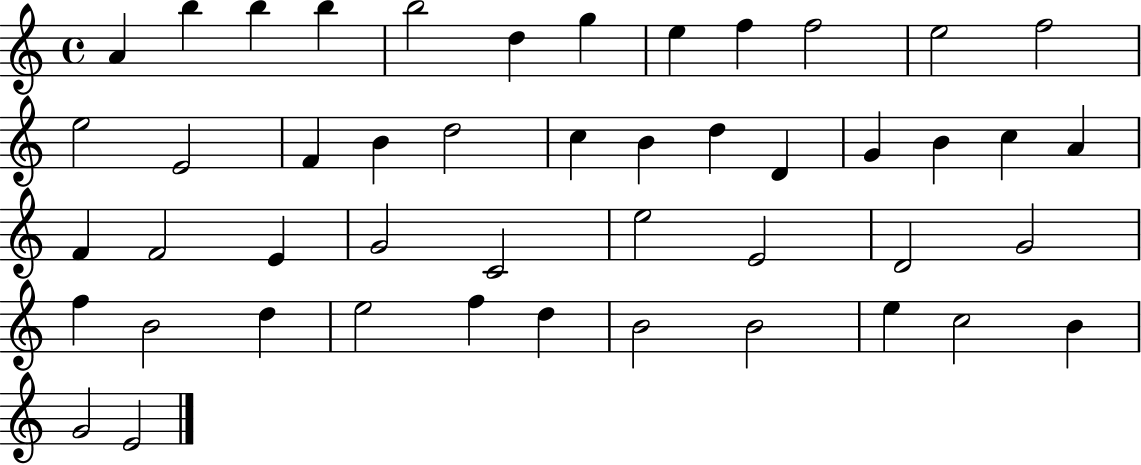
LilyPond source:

{
  \clef treble
  \time 4/4
  \defaultTimeSignature
  \key c \major
  a'4 b''4 b''4 b''4 | b''2 d''4 g''4 | e''4 f''4 f''2 | e''2 f''2 | \break e''2 e'2 | f'4 b'4 d''2 | c''4 b'4 d''4 d'4 | g'4 b'4 c''4 a'4 | \break f'4 f'2 e'4 | g'2 c'2 | e''2 e'2 | d'2 g'2 | \break f''4 b'2 d''4 | e''2 f''4 d''4 | b'2 b'2 | e''4 c''2 b'4 | \break g'2 e'2 | \bar "|."
}